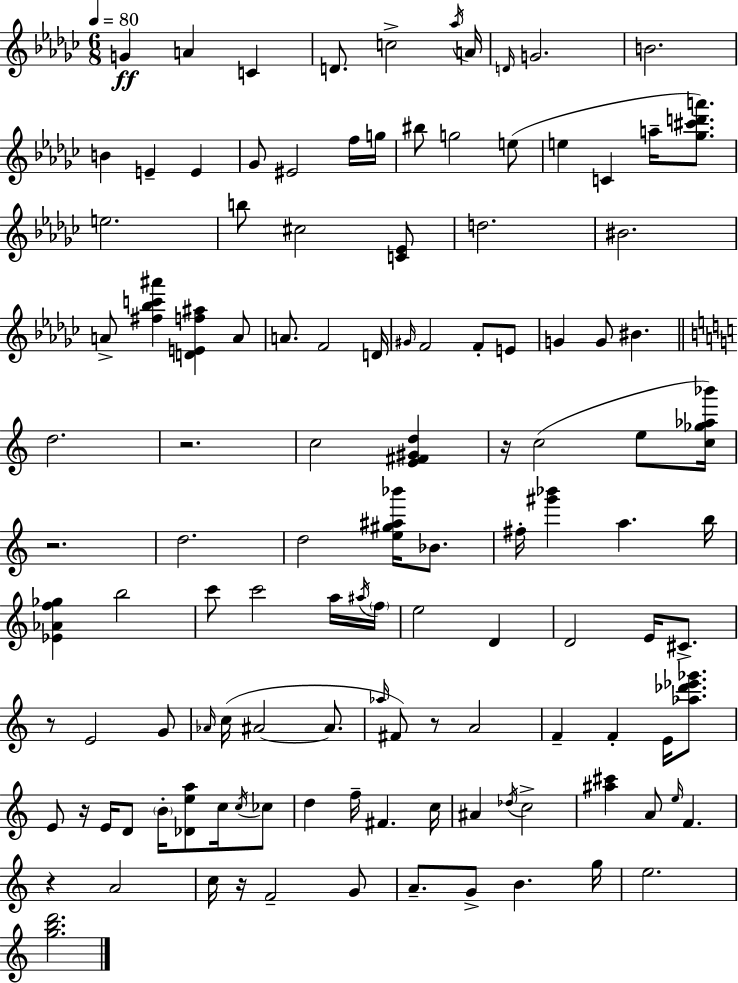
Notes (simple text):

G4/q A4/q C4/q D4/e. C5/h {Ab5/s} A4/s {D4/s} G4/h. B4/h. B4/q E4/q E4/q Gb4/e E#4/h F5/s G5/s B#5/e G5/h E5/e E5/q C4/q A5/s [Gb5,C#6,D6,A6]/e. E5/h. B5/e C#5/h [C4,Eb4]/e D5/h. B#4/h. A4/e [F#5,Bb5,C6,A#6]/q [D4,E4,F5,A#5]/q A4/e A4/e. F4/h D4/s {G#4/s} F4/h F4/e E4/e G4/q G4/e B#4/q. D5/h. R/h. C5/h [E4,F#4,G#4,D5]/q R/s C5/h E5/e [C5,Gb5,Ab5,Bb6]/s R/h. D5/h. D5/h [E5,G#5,A#5,Bb6]/s Bb4/e. F#5/s [G#6,Bb6]/q A5/q. B5/s [Eb4,Ab4,F5,Gb5]/q B5/h C6/e C6/h A5/s {A#5/s} F5/s E5/h D4/q D4/h E4/s C#4/e. R/e E4/h G4/e {Ab4/s} C5/s A#4/h A#4/e. {Ab5/s} F#4/e R/e A4/h F4/q F4/q E4/s [Ab5,Db6,Eb6,Gb6]/e. E4/e R/s E4/s D4/e B4/s [Db4,E5,A5]/e C5/s {C5/s} Cb5/e D5/q F5/s F#4/q. C5/s A#4/q {Db5/s} C5/h [A#5,C#6]/q A4/e {E5/s} F4/q. R/q A4/h C5/s R/s F4/h G4/e A4/e. G4/e B4/q. G5/s E5/h. [G5,B5,D6]/h.